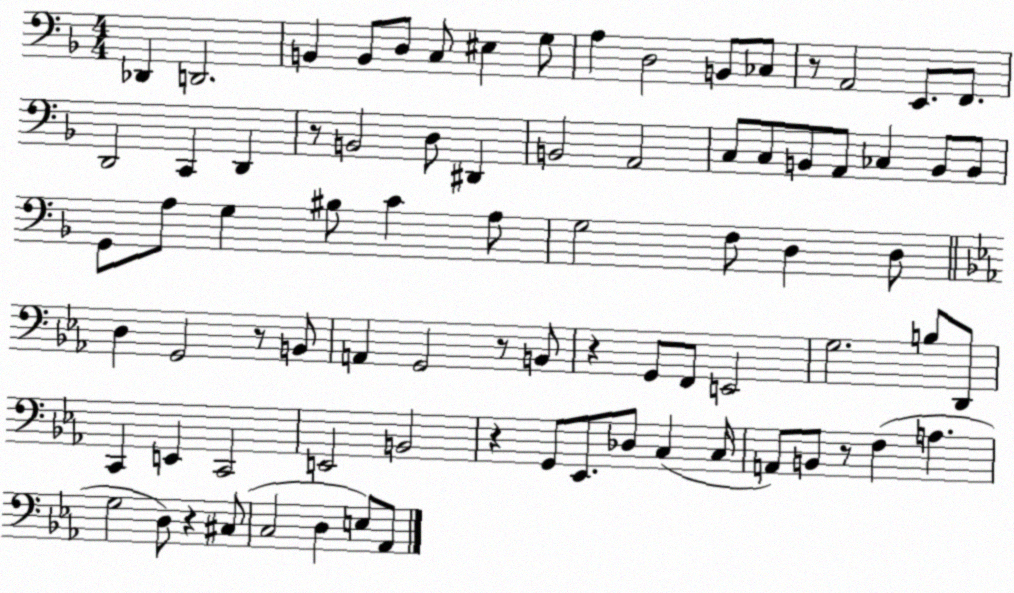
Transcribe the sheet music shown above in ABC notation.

X:1
T:
M:4/4
L:1/8
K:F clef=bass
_D,,2 =D,,6 | =B,,2 =B,, D, C, ^E,2 G, | A,2 D,4 =B,, _C, | z A,,4 E,,3/2 F,,3/2 |
D,,4 C,,2 D,,2 | z =B,,4 D, ^D,,2 | =B,,4 A,,4 | C, C, =B,, A,, _C,2 =B,, =B,, |
G,, A, G,2 ^B, C2 A, | G,4 F, D,2 D, ||
K:Eb clef=bass
D,2 G,,4 z =B,, | =A,,2 G,,4 z =B,, | z2 G,, F,, =E,,4 | G,6 =B, D,, |
C,,2 =E,,2 C,,4 | =E,,4 =B,,4 | z2 G,, E,,3/2 _D, (C,2 C,/2 | =A,,) =B,, z (F,2 =A,3 |
G,4 D,) z2 (^C, | C,4 D,2 =E,) A,, |]